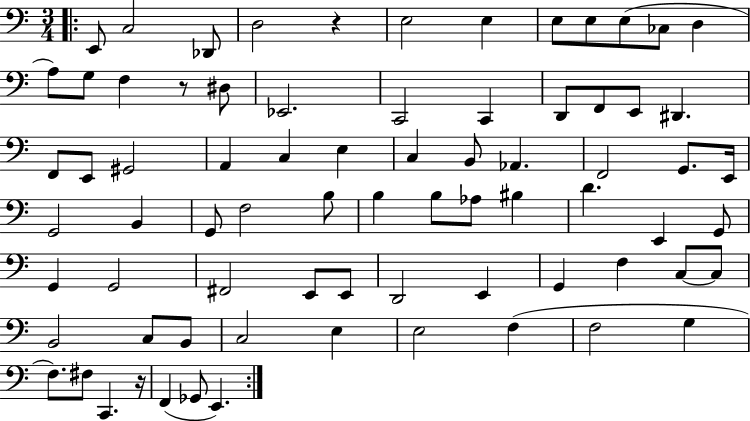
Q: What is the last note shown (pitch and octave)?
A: E2